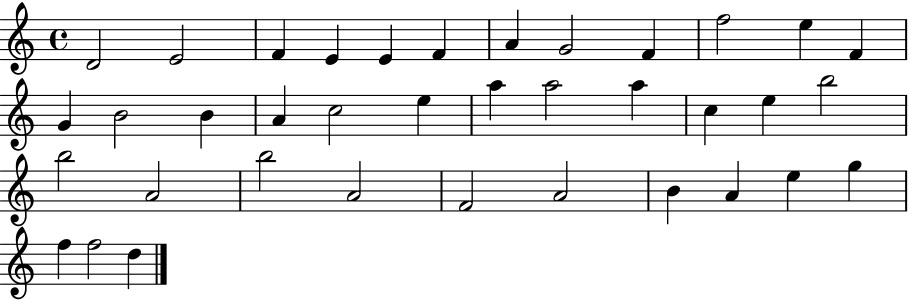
{
  \clef treble
  \time 4/4
  \defaultTimeSignature
  \key c \major
  d'2 e'2 | f'4 e'4 e'4 f'4 | a'4 g'2 f'4 | f''2 e''4 f'4 | \break g'4 b'2 b'4 | a'4 c''2 e''4 | a''4 a''2 a''4 | c''4 e''4 b''2 | \break b''2 a'2 | b''2 a'2 | f'2 a'2 | b'4 a'4 e''4 g''4 | \break f''4 f''2 d''4 | \bar "|."
}